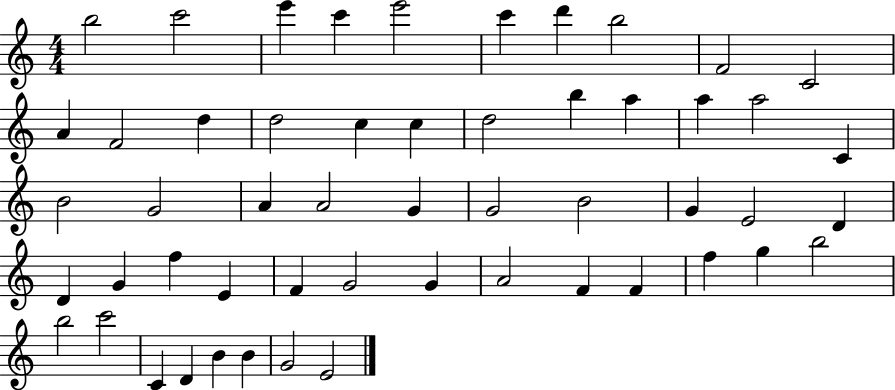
X:1
T:
M:4/4
L:1/8
K:C
b4 c'4 | e'2 c'2 e'4 | c'2 d'2 b4 | F4 C4 |
A2 F4 d2 | d4 c2 c2 | d4 b2 a2 | a2 a4 C2 |
B4 G4 | A2 A4 G2 | G4 B4 | G2 E4 D2 |
D2 G2 f2 E2 | F2 G4 G2 | A4 F2 F2 | f2 g2 b4 |
b4 c'4 | C2 D2 B2 B2 | G4 E4 |]